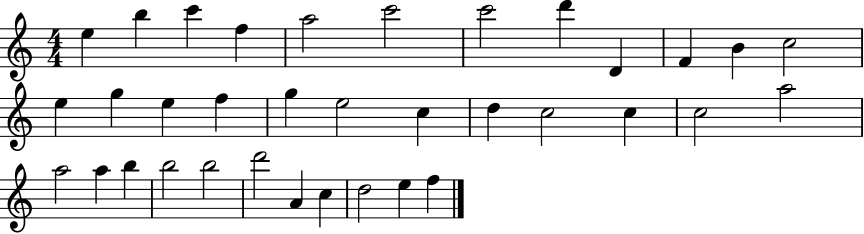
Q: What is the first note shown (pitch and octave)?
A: E5